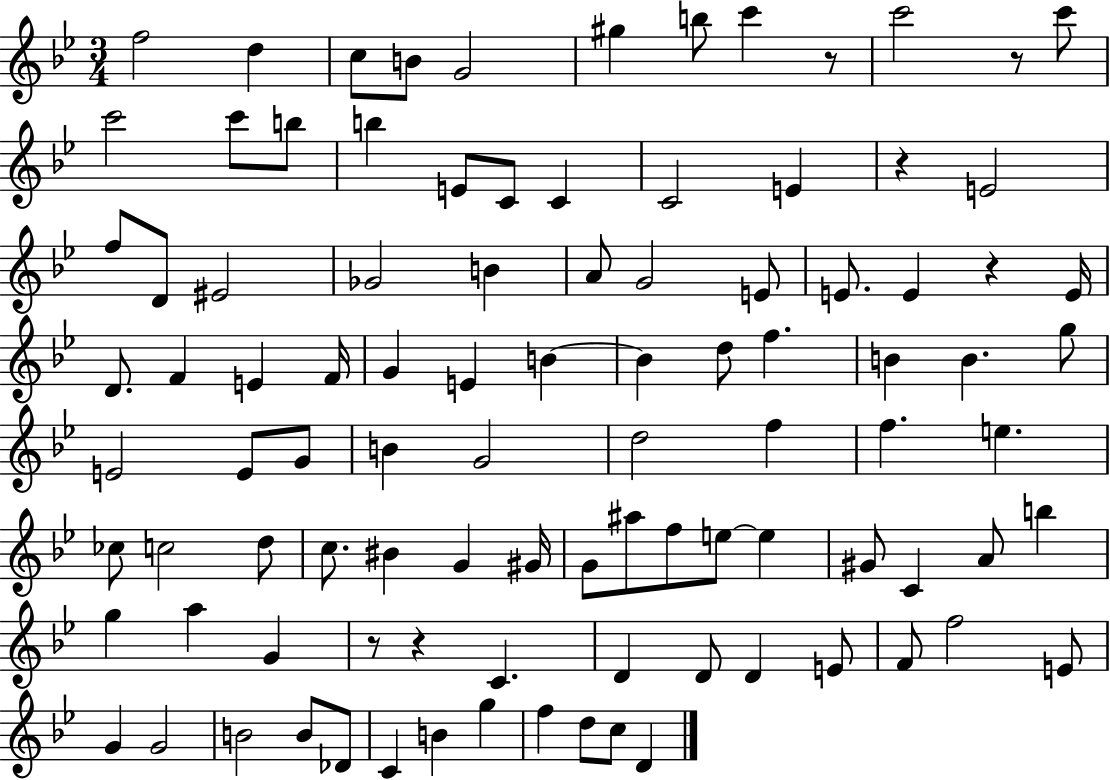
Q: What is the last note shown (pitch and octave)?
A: D4